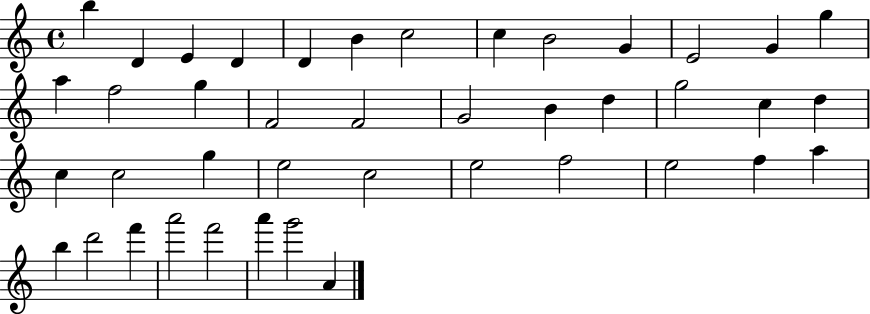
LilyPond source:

{
  \clef treble
  \time 4/4
  \defaultTimeSignature
  \key c \major
  b''4 d'4 e'4 d'4 | d'4 b'4 c''2 | c''4 b'2 g'4 | e'2 g'4 g''4 | \break a''4 f''2 g''4 | f'2 f'2 | g'2 b'4 d''4 | g''2 c''4 d''4 | \break c''4 c''2 g''4 | e''2 c''2 | e''2 f''2 | e''2 f''4 a''4 | \break b''4 d'''2 f'''4 | a'''2 f'''2 | a'''4 g'''2 a'4 | \bar "|."
}